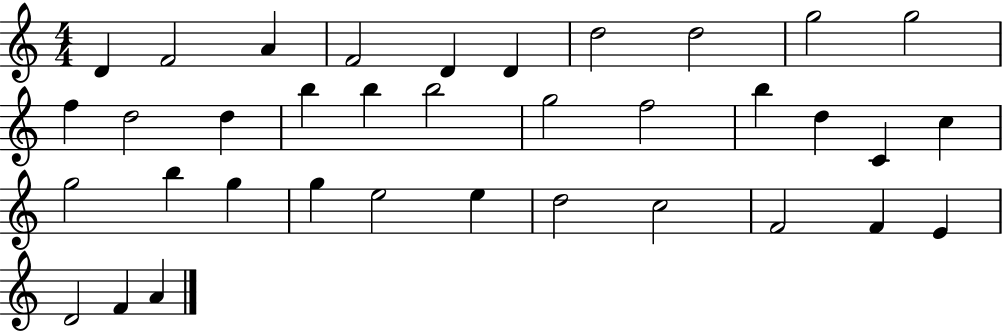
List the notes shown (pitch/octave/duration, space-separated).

D4/q F4/h A4/q F4/h D4/q D4/q D5/h D5/h G5/h G5/h F5/q D5/h D5/q B5/q B5/q B5/h G5/h F5/h B5/q D5/q C4/q C5/q G5/h B5/q G5/q G5/q E5/h E5/q D5/h C5/h F4/h F4/q E4/q D4/h F4/q A4/q